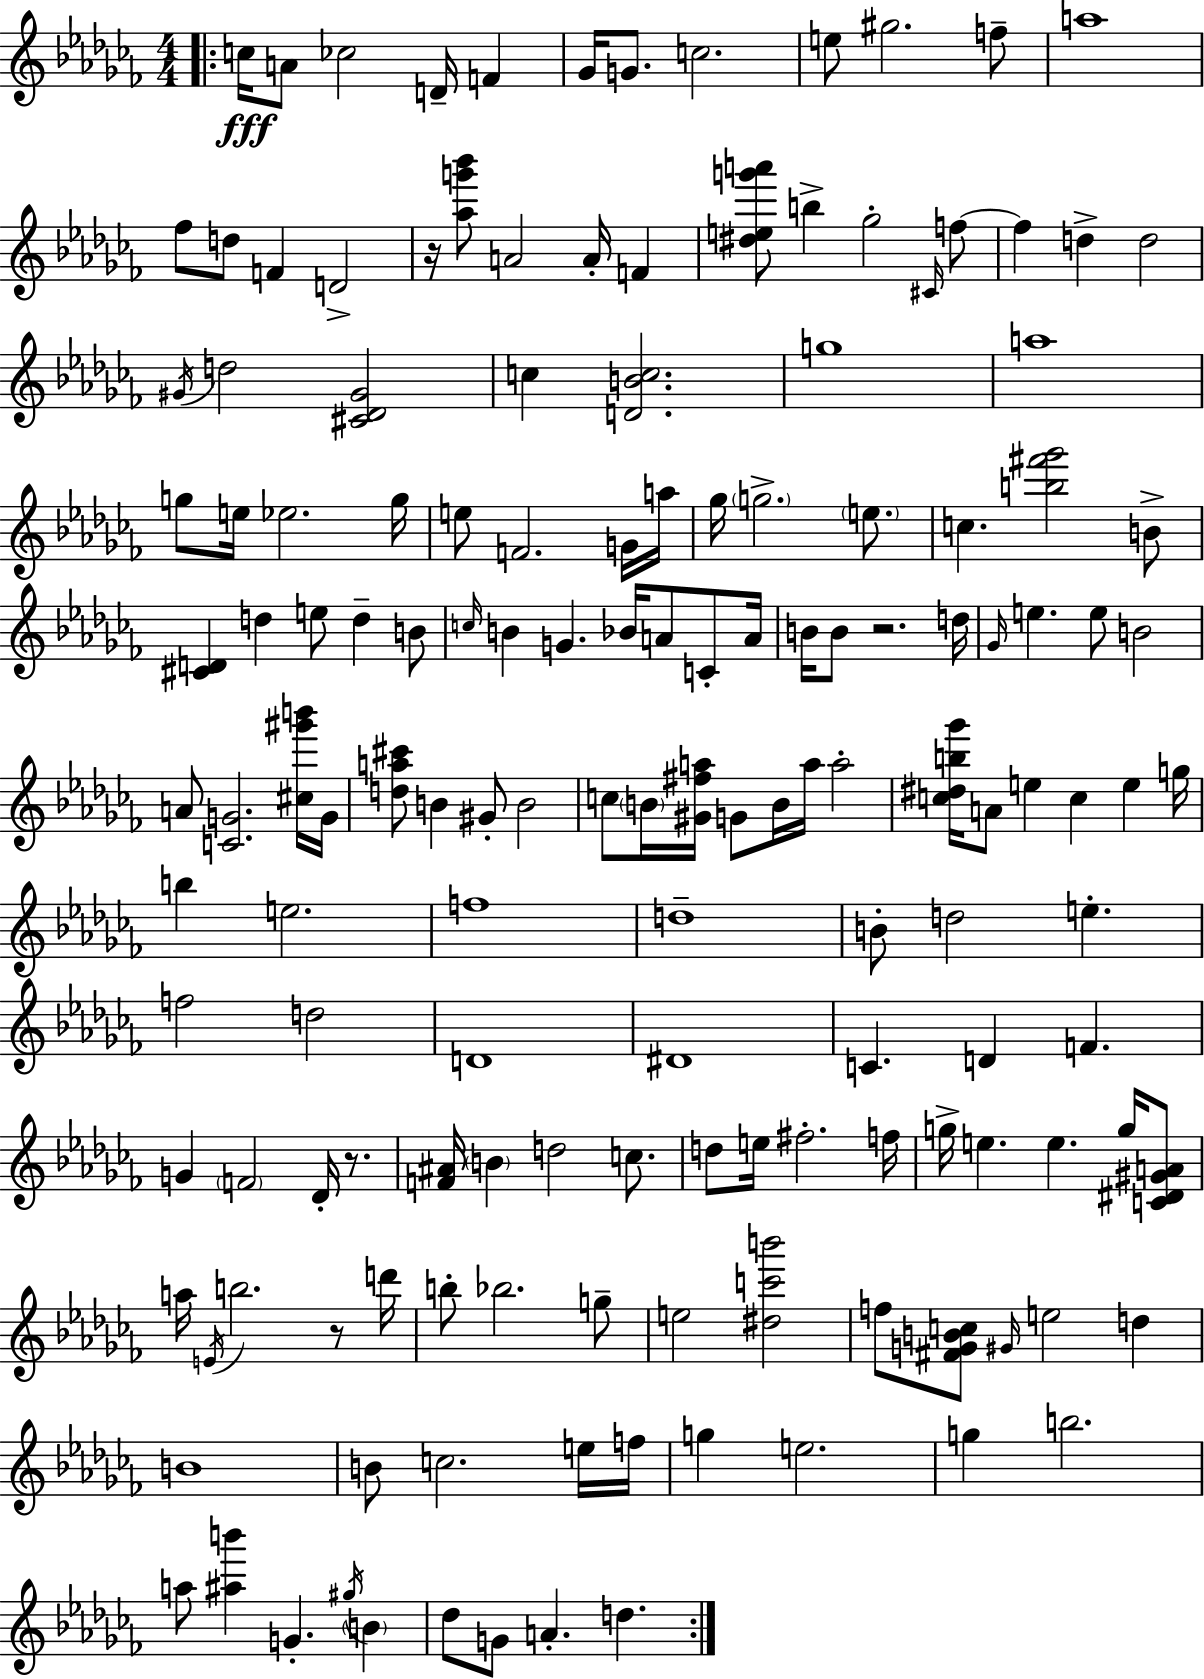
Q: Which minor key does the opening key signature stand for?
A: Ab minor